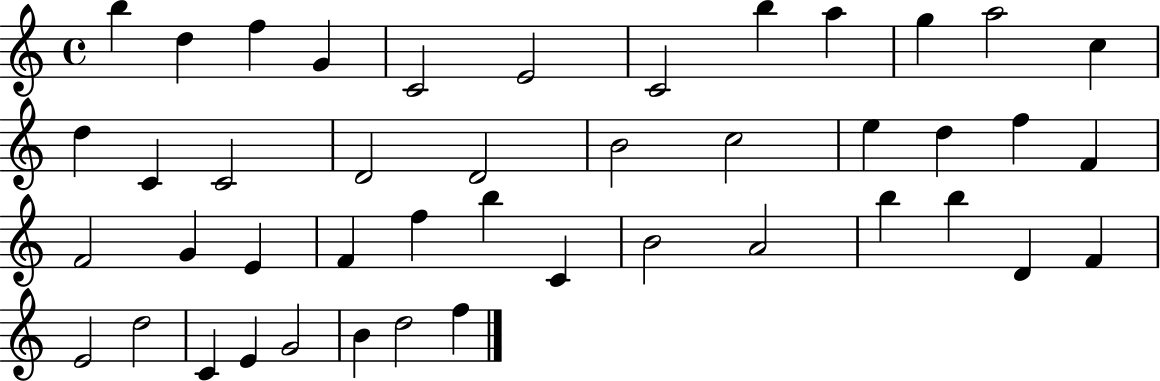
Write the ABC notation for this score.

X:1
T:
M:C
L:1/8
K:C
b2 d2 f2 G2 | C4 E4 | C4 b2 a2 | g2 a4 c2 |
d2 C2 C4 | D4 D4 | B4 c4 | e2 d2 f2 F2 |
F4 G2 E2 | F2 f2 b2 C2 | B4 A4 | b2 b2 D2 F2 |
E4 d4 | C2 E2 G4 | B2 d4 f2 |]